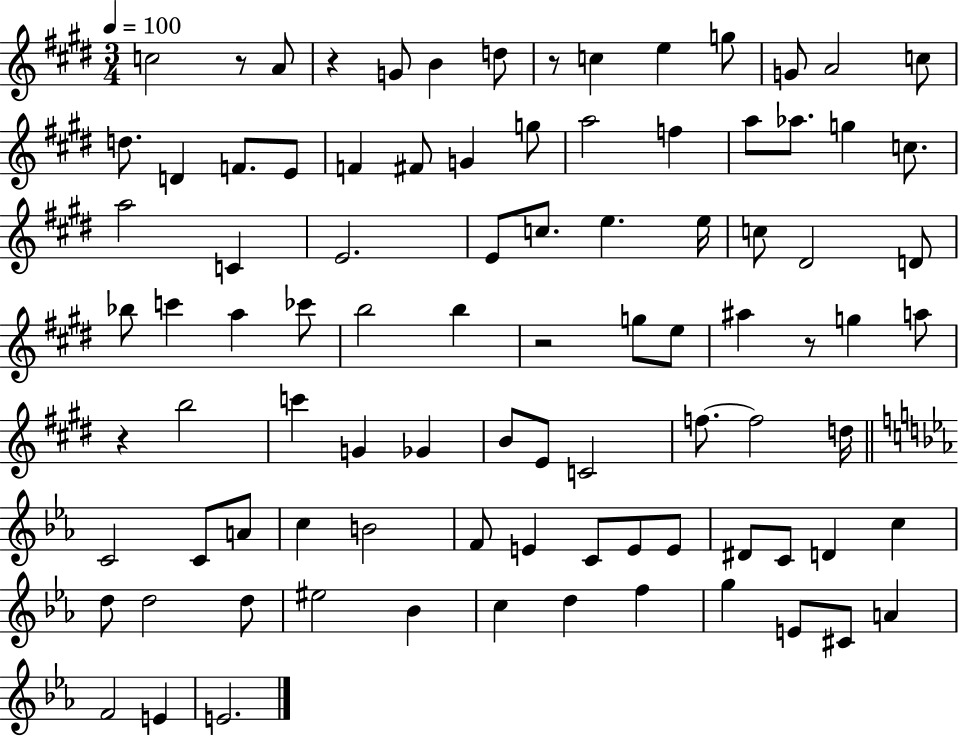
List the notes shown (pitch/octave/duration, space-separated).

C5/h R/e A4/e R/q G4/e B4/q D5/e R/e C5/q E5/q G5/e G4/e A4/h C5/e D5/e. D4/q F4/e. E4/e F4/q F#4/e G4/q G5/e A5/h F5/q A5/e Ab5/e. G5/q C5/e. A5/h C4/q E4/h. E4/e C5/e. E5/q. E5/s C5/e D#4/h D4/e Bb5/e C6/q A5/q Cb6/e B5/h B5/q R/h G5/e E5/e A#5/q R/e G5/q A5/e R/q B5/h C6/q G4/q Gb4/q B4/e E4/e C4/h F5/e. F5/h D5/s C4/h C4/e A4/e C5/q B4/h F4/e E4/q C4/e E4/e E4/e D#4/e C4/e D4/q C5/q D5/e D5/h D5/e E#5/h Bb4/q C5/q D5/q F5/q G5/q E4/e C#4/e A4/q F4/h E4/q E4/h.